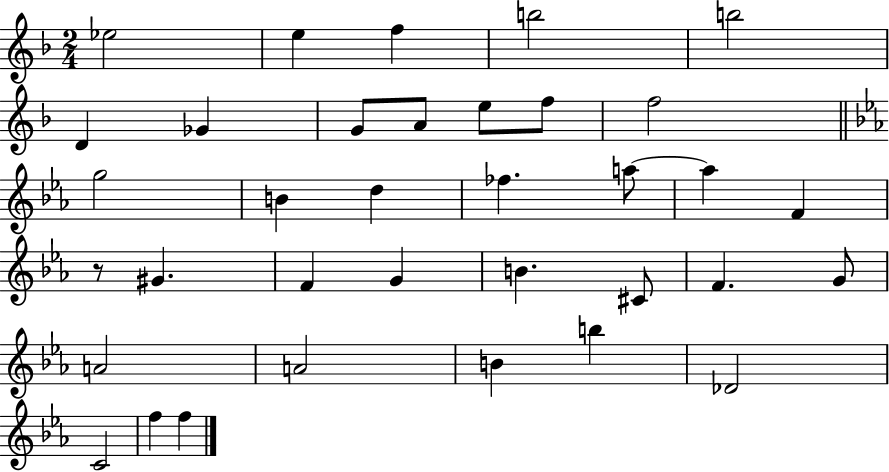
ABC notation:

X:1
T:
M:2/4
L:1/8
K:F
_e4 | e2 f2 | =b4 | =b4 |
D2 _G2 | G A e f | f4 ||
K:Cm
g4 | =B2 d2 | _f3 =a- | =a2 F2 |
z ^G3 | F2 G2 | =B3 ^C | F3 G |
=A4 | =A4 | =B2 =b2 | _D4 |
C4 | f2 f2 |]